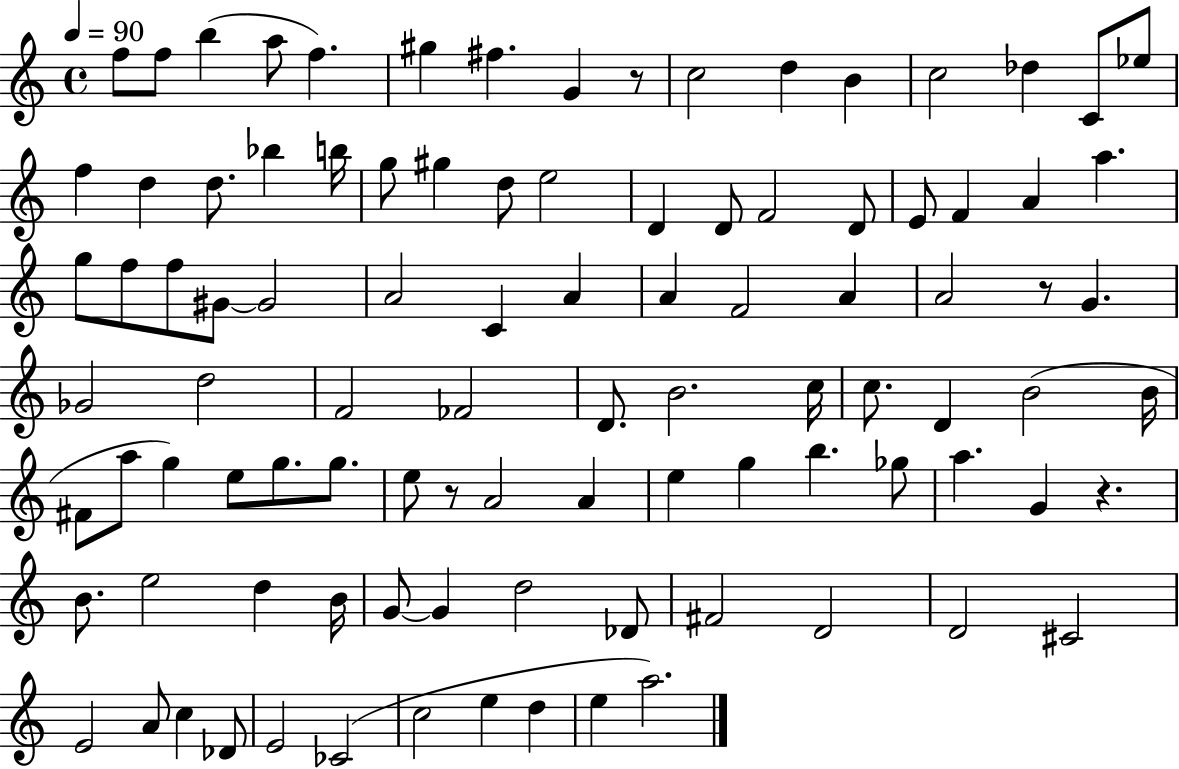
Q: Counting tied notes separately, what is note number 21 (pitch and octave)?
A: G5